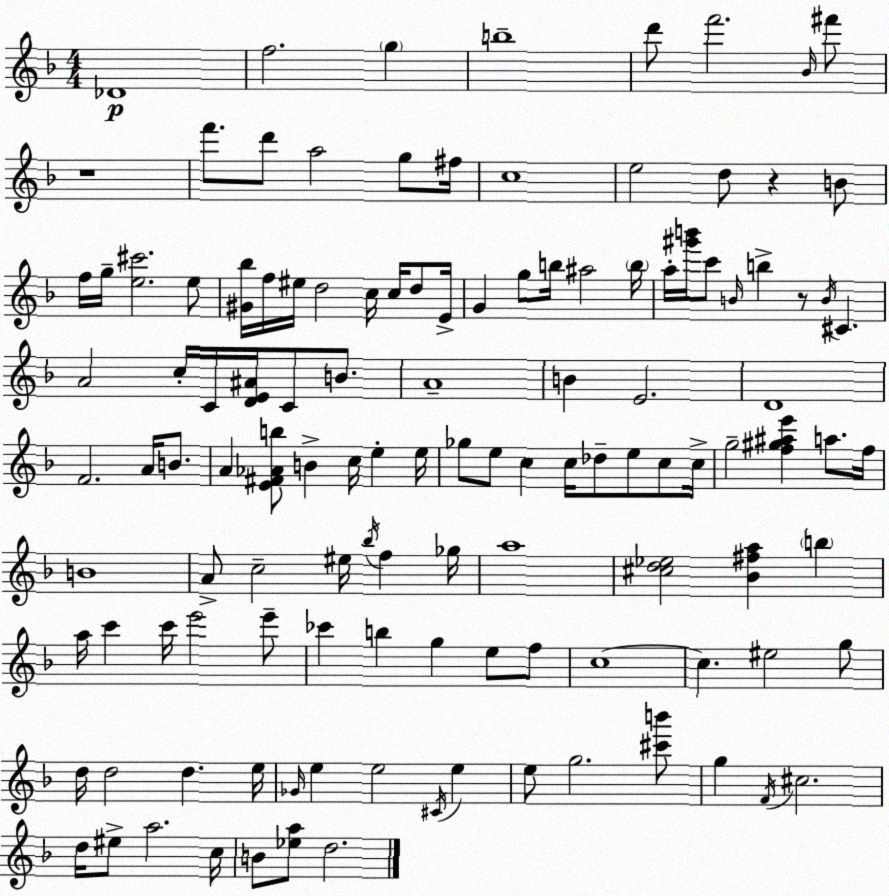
X:1
T:
M:4/4
L:1/8
K:Dm
!p!_D8 | f6 g2 | !tenuto!=b8 | d' f'6 {B/2} ^f' |
z8 | f'3/2 d' a4 g ^f/2 | c8 | e4 d z2 =B |
f/2 !tenuto!g/2 [e^c']6 e | [^Gb]/2 f/2 ^e/2 d4 c/2 c/2 d !accent!=E/2 | G2 g =b/2 ^a4 =b/2 | .a/2 [^g'=b']/2 c' {=B/2} !accent!=b2 z {/=B/2} ^C3 |
A4 .c/2 C/2 [DE^A]/2 C =B3/2 | !tenuto!A8 | =B2 E6 | D8 |
F6 A/2 =B3/2 | A2 [E^F_A=b] !accent!=B2 c/2 .e2 e/2 | _g e c2 c/2 !tenuto!_d e c !accent!c/2 | !tenuto!g4 [f^g^ae']2 =a3/2 f/2 |
=B8 | !accent!A !tenuto!c4 ^e/2 {/b/2} f2 _g/2 | a8 | [^cd_e]4 [B^fa]2 =b2 |
a/2 c'2 c'/2 e'4 !tenuto!e' | _c'2 =b2 g2 e f | c8- | c3 ^e4 g |
d/2 d4 d3 e/2 | {_G/2} e2 e4 {/^C/2} e2 | e g6 [^c'=b'] | g2 {/F/2} ^c6 |
d/2 !accent!^e a6 c/2 | =B [_ea] d6 |]